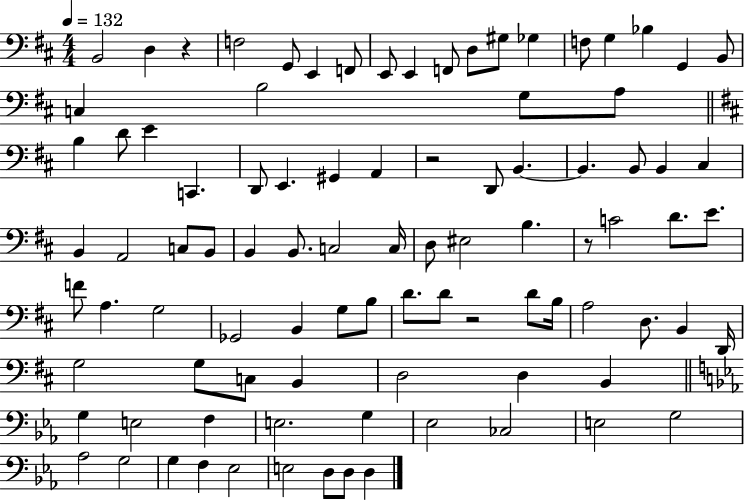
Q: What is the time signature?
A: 4/4